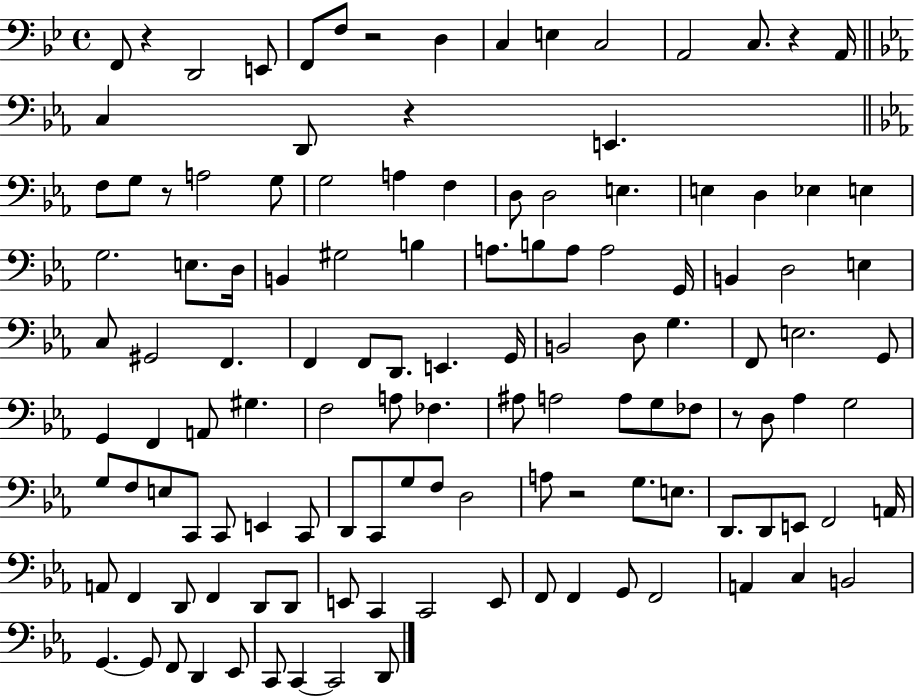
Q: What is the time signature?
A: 4/4